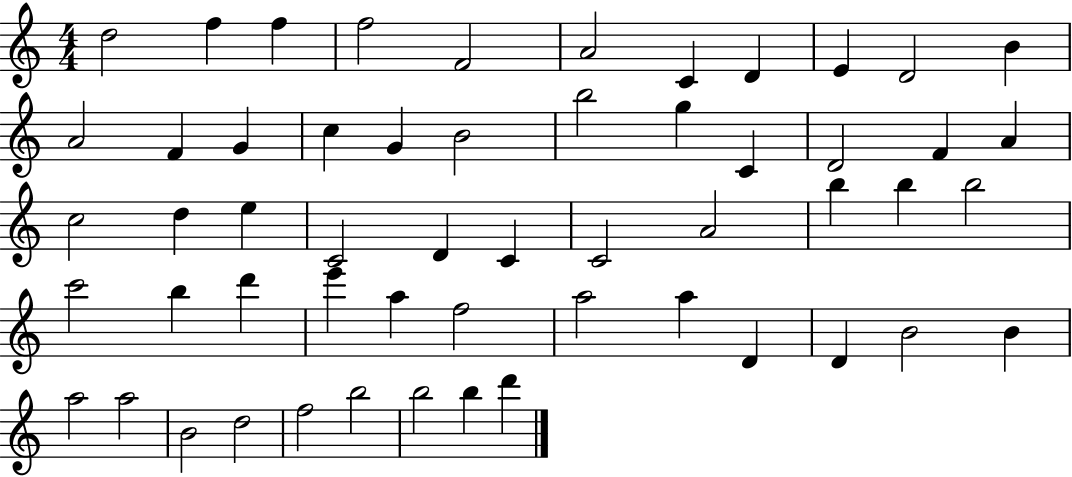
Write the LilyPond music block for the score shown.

{
  \clef treble
  \numericTimeSignature
  \time 4/4
  \key c \major
  d''2 f''4 f''4 | f''2 f'2 | a'2 c'4 d'4 | e'4 d'2 b'4 | \break a'2 f'4 g'4 | c''4 g'4 b'2 | b''2 g''4 c'4 | d'2 f'4 a'4 | \break c''2 d''4 e''4 | c'2 d'4 c'4 | c'2 a'2 | b''4 b''4 b''2 | \break c'''2 b''4 d'''4 | e'''4 a''4 f''2 | a''2 a''4 d'4 | d'4 b'2 b'4 | \break a''2 a''2 | b'2 d''2 | f''2 b''2 | b''2 b''4 d'''4 | \break \bar "|."
}